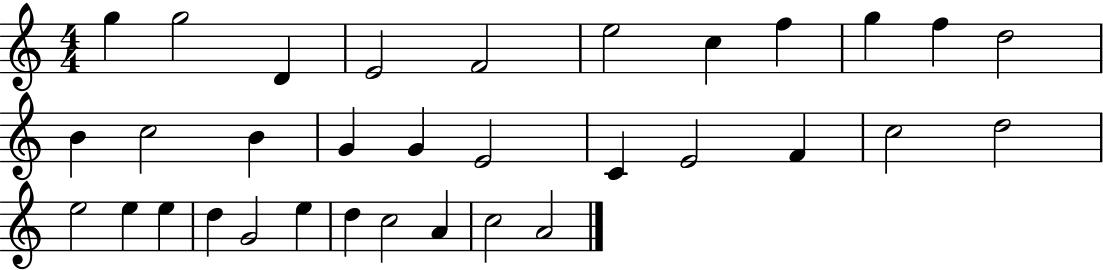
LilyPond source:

{
  \clef treble
  \numericTimeSignature
  \time 4/4
  \key c \major
  g''4 g''2 d'4 | e'2 f'2 | e''2 c''4 f''4 | g''4 f''4 d''2 | \break b'4 c''2 b'4 | g'4 g'4 e'2 | c'4 e'2 f'4 | c''2 d''2 | \break e''2 e''4 e''4 | d''4 g'2 e''4 | d''4 c''2 a'4 | c''2 a'2 | \break \bar "|."
}